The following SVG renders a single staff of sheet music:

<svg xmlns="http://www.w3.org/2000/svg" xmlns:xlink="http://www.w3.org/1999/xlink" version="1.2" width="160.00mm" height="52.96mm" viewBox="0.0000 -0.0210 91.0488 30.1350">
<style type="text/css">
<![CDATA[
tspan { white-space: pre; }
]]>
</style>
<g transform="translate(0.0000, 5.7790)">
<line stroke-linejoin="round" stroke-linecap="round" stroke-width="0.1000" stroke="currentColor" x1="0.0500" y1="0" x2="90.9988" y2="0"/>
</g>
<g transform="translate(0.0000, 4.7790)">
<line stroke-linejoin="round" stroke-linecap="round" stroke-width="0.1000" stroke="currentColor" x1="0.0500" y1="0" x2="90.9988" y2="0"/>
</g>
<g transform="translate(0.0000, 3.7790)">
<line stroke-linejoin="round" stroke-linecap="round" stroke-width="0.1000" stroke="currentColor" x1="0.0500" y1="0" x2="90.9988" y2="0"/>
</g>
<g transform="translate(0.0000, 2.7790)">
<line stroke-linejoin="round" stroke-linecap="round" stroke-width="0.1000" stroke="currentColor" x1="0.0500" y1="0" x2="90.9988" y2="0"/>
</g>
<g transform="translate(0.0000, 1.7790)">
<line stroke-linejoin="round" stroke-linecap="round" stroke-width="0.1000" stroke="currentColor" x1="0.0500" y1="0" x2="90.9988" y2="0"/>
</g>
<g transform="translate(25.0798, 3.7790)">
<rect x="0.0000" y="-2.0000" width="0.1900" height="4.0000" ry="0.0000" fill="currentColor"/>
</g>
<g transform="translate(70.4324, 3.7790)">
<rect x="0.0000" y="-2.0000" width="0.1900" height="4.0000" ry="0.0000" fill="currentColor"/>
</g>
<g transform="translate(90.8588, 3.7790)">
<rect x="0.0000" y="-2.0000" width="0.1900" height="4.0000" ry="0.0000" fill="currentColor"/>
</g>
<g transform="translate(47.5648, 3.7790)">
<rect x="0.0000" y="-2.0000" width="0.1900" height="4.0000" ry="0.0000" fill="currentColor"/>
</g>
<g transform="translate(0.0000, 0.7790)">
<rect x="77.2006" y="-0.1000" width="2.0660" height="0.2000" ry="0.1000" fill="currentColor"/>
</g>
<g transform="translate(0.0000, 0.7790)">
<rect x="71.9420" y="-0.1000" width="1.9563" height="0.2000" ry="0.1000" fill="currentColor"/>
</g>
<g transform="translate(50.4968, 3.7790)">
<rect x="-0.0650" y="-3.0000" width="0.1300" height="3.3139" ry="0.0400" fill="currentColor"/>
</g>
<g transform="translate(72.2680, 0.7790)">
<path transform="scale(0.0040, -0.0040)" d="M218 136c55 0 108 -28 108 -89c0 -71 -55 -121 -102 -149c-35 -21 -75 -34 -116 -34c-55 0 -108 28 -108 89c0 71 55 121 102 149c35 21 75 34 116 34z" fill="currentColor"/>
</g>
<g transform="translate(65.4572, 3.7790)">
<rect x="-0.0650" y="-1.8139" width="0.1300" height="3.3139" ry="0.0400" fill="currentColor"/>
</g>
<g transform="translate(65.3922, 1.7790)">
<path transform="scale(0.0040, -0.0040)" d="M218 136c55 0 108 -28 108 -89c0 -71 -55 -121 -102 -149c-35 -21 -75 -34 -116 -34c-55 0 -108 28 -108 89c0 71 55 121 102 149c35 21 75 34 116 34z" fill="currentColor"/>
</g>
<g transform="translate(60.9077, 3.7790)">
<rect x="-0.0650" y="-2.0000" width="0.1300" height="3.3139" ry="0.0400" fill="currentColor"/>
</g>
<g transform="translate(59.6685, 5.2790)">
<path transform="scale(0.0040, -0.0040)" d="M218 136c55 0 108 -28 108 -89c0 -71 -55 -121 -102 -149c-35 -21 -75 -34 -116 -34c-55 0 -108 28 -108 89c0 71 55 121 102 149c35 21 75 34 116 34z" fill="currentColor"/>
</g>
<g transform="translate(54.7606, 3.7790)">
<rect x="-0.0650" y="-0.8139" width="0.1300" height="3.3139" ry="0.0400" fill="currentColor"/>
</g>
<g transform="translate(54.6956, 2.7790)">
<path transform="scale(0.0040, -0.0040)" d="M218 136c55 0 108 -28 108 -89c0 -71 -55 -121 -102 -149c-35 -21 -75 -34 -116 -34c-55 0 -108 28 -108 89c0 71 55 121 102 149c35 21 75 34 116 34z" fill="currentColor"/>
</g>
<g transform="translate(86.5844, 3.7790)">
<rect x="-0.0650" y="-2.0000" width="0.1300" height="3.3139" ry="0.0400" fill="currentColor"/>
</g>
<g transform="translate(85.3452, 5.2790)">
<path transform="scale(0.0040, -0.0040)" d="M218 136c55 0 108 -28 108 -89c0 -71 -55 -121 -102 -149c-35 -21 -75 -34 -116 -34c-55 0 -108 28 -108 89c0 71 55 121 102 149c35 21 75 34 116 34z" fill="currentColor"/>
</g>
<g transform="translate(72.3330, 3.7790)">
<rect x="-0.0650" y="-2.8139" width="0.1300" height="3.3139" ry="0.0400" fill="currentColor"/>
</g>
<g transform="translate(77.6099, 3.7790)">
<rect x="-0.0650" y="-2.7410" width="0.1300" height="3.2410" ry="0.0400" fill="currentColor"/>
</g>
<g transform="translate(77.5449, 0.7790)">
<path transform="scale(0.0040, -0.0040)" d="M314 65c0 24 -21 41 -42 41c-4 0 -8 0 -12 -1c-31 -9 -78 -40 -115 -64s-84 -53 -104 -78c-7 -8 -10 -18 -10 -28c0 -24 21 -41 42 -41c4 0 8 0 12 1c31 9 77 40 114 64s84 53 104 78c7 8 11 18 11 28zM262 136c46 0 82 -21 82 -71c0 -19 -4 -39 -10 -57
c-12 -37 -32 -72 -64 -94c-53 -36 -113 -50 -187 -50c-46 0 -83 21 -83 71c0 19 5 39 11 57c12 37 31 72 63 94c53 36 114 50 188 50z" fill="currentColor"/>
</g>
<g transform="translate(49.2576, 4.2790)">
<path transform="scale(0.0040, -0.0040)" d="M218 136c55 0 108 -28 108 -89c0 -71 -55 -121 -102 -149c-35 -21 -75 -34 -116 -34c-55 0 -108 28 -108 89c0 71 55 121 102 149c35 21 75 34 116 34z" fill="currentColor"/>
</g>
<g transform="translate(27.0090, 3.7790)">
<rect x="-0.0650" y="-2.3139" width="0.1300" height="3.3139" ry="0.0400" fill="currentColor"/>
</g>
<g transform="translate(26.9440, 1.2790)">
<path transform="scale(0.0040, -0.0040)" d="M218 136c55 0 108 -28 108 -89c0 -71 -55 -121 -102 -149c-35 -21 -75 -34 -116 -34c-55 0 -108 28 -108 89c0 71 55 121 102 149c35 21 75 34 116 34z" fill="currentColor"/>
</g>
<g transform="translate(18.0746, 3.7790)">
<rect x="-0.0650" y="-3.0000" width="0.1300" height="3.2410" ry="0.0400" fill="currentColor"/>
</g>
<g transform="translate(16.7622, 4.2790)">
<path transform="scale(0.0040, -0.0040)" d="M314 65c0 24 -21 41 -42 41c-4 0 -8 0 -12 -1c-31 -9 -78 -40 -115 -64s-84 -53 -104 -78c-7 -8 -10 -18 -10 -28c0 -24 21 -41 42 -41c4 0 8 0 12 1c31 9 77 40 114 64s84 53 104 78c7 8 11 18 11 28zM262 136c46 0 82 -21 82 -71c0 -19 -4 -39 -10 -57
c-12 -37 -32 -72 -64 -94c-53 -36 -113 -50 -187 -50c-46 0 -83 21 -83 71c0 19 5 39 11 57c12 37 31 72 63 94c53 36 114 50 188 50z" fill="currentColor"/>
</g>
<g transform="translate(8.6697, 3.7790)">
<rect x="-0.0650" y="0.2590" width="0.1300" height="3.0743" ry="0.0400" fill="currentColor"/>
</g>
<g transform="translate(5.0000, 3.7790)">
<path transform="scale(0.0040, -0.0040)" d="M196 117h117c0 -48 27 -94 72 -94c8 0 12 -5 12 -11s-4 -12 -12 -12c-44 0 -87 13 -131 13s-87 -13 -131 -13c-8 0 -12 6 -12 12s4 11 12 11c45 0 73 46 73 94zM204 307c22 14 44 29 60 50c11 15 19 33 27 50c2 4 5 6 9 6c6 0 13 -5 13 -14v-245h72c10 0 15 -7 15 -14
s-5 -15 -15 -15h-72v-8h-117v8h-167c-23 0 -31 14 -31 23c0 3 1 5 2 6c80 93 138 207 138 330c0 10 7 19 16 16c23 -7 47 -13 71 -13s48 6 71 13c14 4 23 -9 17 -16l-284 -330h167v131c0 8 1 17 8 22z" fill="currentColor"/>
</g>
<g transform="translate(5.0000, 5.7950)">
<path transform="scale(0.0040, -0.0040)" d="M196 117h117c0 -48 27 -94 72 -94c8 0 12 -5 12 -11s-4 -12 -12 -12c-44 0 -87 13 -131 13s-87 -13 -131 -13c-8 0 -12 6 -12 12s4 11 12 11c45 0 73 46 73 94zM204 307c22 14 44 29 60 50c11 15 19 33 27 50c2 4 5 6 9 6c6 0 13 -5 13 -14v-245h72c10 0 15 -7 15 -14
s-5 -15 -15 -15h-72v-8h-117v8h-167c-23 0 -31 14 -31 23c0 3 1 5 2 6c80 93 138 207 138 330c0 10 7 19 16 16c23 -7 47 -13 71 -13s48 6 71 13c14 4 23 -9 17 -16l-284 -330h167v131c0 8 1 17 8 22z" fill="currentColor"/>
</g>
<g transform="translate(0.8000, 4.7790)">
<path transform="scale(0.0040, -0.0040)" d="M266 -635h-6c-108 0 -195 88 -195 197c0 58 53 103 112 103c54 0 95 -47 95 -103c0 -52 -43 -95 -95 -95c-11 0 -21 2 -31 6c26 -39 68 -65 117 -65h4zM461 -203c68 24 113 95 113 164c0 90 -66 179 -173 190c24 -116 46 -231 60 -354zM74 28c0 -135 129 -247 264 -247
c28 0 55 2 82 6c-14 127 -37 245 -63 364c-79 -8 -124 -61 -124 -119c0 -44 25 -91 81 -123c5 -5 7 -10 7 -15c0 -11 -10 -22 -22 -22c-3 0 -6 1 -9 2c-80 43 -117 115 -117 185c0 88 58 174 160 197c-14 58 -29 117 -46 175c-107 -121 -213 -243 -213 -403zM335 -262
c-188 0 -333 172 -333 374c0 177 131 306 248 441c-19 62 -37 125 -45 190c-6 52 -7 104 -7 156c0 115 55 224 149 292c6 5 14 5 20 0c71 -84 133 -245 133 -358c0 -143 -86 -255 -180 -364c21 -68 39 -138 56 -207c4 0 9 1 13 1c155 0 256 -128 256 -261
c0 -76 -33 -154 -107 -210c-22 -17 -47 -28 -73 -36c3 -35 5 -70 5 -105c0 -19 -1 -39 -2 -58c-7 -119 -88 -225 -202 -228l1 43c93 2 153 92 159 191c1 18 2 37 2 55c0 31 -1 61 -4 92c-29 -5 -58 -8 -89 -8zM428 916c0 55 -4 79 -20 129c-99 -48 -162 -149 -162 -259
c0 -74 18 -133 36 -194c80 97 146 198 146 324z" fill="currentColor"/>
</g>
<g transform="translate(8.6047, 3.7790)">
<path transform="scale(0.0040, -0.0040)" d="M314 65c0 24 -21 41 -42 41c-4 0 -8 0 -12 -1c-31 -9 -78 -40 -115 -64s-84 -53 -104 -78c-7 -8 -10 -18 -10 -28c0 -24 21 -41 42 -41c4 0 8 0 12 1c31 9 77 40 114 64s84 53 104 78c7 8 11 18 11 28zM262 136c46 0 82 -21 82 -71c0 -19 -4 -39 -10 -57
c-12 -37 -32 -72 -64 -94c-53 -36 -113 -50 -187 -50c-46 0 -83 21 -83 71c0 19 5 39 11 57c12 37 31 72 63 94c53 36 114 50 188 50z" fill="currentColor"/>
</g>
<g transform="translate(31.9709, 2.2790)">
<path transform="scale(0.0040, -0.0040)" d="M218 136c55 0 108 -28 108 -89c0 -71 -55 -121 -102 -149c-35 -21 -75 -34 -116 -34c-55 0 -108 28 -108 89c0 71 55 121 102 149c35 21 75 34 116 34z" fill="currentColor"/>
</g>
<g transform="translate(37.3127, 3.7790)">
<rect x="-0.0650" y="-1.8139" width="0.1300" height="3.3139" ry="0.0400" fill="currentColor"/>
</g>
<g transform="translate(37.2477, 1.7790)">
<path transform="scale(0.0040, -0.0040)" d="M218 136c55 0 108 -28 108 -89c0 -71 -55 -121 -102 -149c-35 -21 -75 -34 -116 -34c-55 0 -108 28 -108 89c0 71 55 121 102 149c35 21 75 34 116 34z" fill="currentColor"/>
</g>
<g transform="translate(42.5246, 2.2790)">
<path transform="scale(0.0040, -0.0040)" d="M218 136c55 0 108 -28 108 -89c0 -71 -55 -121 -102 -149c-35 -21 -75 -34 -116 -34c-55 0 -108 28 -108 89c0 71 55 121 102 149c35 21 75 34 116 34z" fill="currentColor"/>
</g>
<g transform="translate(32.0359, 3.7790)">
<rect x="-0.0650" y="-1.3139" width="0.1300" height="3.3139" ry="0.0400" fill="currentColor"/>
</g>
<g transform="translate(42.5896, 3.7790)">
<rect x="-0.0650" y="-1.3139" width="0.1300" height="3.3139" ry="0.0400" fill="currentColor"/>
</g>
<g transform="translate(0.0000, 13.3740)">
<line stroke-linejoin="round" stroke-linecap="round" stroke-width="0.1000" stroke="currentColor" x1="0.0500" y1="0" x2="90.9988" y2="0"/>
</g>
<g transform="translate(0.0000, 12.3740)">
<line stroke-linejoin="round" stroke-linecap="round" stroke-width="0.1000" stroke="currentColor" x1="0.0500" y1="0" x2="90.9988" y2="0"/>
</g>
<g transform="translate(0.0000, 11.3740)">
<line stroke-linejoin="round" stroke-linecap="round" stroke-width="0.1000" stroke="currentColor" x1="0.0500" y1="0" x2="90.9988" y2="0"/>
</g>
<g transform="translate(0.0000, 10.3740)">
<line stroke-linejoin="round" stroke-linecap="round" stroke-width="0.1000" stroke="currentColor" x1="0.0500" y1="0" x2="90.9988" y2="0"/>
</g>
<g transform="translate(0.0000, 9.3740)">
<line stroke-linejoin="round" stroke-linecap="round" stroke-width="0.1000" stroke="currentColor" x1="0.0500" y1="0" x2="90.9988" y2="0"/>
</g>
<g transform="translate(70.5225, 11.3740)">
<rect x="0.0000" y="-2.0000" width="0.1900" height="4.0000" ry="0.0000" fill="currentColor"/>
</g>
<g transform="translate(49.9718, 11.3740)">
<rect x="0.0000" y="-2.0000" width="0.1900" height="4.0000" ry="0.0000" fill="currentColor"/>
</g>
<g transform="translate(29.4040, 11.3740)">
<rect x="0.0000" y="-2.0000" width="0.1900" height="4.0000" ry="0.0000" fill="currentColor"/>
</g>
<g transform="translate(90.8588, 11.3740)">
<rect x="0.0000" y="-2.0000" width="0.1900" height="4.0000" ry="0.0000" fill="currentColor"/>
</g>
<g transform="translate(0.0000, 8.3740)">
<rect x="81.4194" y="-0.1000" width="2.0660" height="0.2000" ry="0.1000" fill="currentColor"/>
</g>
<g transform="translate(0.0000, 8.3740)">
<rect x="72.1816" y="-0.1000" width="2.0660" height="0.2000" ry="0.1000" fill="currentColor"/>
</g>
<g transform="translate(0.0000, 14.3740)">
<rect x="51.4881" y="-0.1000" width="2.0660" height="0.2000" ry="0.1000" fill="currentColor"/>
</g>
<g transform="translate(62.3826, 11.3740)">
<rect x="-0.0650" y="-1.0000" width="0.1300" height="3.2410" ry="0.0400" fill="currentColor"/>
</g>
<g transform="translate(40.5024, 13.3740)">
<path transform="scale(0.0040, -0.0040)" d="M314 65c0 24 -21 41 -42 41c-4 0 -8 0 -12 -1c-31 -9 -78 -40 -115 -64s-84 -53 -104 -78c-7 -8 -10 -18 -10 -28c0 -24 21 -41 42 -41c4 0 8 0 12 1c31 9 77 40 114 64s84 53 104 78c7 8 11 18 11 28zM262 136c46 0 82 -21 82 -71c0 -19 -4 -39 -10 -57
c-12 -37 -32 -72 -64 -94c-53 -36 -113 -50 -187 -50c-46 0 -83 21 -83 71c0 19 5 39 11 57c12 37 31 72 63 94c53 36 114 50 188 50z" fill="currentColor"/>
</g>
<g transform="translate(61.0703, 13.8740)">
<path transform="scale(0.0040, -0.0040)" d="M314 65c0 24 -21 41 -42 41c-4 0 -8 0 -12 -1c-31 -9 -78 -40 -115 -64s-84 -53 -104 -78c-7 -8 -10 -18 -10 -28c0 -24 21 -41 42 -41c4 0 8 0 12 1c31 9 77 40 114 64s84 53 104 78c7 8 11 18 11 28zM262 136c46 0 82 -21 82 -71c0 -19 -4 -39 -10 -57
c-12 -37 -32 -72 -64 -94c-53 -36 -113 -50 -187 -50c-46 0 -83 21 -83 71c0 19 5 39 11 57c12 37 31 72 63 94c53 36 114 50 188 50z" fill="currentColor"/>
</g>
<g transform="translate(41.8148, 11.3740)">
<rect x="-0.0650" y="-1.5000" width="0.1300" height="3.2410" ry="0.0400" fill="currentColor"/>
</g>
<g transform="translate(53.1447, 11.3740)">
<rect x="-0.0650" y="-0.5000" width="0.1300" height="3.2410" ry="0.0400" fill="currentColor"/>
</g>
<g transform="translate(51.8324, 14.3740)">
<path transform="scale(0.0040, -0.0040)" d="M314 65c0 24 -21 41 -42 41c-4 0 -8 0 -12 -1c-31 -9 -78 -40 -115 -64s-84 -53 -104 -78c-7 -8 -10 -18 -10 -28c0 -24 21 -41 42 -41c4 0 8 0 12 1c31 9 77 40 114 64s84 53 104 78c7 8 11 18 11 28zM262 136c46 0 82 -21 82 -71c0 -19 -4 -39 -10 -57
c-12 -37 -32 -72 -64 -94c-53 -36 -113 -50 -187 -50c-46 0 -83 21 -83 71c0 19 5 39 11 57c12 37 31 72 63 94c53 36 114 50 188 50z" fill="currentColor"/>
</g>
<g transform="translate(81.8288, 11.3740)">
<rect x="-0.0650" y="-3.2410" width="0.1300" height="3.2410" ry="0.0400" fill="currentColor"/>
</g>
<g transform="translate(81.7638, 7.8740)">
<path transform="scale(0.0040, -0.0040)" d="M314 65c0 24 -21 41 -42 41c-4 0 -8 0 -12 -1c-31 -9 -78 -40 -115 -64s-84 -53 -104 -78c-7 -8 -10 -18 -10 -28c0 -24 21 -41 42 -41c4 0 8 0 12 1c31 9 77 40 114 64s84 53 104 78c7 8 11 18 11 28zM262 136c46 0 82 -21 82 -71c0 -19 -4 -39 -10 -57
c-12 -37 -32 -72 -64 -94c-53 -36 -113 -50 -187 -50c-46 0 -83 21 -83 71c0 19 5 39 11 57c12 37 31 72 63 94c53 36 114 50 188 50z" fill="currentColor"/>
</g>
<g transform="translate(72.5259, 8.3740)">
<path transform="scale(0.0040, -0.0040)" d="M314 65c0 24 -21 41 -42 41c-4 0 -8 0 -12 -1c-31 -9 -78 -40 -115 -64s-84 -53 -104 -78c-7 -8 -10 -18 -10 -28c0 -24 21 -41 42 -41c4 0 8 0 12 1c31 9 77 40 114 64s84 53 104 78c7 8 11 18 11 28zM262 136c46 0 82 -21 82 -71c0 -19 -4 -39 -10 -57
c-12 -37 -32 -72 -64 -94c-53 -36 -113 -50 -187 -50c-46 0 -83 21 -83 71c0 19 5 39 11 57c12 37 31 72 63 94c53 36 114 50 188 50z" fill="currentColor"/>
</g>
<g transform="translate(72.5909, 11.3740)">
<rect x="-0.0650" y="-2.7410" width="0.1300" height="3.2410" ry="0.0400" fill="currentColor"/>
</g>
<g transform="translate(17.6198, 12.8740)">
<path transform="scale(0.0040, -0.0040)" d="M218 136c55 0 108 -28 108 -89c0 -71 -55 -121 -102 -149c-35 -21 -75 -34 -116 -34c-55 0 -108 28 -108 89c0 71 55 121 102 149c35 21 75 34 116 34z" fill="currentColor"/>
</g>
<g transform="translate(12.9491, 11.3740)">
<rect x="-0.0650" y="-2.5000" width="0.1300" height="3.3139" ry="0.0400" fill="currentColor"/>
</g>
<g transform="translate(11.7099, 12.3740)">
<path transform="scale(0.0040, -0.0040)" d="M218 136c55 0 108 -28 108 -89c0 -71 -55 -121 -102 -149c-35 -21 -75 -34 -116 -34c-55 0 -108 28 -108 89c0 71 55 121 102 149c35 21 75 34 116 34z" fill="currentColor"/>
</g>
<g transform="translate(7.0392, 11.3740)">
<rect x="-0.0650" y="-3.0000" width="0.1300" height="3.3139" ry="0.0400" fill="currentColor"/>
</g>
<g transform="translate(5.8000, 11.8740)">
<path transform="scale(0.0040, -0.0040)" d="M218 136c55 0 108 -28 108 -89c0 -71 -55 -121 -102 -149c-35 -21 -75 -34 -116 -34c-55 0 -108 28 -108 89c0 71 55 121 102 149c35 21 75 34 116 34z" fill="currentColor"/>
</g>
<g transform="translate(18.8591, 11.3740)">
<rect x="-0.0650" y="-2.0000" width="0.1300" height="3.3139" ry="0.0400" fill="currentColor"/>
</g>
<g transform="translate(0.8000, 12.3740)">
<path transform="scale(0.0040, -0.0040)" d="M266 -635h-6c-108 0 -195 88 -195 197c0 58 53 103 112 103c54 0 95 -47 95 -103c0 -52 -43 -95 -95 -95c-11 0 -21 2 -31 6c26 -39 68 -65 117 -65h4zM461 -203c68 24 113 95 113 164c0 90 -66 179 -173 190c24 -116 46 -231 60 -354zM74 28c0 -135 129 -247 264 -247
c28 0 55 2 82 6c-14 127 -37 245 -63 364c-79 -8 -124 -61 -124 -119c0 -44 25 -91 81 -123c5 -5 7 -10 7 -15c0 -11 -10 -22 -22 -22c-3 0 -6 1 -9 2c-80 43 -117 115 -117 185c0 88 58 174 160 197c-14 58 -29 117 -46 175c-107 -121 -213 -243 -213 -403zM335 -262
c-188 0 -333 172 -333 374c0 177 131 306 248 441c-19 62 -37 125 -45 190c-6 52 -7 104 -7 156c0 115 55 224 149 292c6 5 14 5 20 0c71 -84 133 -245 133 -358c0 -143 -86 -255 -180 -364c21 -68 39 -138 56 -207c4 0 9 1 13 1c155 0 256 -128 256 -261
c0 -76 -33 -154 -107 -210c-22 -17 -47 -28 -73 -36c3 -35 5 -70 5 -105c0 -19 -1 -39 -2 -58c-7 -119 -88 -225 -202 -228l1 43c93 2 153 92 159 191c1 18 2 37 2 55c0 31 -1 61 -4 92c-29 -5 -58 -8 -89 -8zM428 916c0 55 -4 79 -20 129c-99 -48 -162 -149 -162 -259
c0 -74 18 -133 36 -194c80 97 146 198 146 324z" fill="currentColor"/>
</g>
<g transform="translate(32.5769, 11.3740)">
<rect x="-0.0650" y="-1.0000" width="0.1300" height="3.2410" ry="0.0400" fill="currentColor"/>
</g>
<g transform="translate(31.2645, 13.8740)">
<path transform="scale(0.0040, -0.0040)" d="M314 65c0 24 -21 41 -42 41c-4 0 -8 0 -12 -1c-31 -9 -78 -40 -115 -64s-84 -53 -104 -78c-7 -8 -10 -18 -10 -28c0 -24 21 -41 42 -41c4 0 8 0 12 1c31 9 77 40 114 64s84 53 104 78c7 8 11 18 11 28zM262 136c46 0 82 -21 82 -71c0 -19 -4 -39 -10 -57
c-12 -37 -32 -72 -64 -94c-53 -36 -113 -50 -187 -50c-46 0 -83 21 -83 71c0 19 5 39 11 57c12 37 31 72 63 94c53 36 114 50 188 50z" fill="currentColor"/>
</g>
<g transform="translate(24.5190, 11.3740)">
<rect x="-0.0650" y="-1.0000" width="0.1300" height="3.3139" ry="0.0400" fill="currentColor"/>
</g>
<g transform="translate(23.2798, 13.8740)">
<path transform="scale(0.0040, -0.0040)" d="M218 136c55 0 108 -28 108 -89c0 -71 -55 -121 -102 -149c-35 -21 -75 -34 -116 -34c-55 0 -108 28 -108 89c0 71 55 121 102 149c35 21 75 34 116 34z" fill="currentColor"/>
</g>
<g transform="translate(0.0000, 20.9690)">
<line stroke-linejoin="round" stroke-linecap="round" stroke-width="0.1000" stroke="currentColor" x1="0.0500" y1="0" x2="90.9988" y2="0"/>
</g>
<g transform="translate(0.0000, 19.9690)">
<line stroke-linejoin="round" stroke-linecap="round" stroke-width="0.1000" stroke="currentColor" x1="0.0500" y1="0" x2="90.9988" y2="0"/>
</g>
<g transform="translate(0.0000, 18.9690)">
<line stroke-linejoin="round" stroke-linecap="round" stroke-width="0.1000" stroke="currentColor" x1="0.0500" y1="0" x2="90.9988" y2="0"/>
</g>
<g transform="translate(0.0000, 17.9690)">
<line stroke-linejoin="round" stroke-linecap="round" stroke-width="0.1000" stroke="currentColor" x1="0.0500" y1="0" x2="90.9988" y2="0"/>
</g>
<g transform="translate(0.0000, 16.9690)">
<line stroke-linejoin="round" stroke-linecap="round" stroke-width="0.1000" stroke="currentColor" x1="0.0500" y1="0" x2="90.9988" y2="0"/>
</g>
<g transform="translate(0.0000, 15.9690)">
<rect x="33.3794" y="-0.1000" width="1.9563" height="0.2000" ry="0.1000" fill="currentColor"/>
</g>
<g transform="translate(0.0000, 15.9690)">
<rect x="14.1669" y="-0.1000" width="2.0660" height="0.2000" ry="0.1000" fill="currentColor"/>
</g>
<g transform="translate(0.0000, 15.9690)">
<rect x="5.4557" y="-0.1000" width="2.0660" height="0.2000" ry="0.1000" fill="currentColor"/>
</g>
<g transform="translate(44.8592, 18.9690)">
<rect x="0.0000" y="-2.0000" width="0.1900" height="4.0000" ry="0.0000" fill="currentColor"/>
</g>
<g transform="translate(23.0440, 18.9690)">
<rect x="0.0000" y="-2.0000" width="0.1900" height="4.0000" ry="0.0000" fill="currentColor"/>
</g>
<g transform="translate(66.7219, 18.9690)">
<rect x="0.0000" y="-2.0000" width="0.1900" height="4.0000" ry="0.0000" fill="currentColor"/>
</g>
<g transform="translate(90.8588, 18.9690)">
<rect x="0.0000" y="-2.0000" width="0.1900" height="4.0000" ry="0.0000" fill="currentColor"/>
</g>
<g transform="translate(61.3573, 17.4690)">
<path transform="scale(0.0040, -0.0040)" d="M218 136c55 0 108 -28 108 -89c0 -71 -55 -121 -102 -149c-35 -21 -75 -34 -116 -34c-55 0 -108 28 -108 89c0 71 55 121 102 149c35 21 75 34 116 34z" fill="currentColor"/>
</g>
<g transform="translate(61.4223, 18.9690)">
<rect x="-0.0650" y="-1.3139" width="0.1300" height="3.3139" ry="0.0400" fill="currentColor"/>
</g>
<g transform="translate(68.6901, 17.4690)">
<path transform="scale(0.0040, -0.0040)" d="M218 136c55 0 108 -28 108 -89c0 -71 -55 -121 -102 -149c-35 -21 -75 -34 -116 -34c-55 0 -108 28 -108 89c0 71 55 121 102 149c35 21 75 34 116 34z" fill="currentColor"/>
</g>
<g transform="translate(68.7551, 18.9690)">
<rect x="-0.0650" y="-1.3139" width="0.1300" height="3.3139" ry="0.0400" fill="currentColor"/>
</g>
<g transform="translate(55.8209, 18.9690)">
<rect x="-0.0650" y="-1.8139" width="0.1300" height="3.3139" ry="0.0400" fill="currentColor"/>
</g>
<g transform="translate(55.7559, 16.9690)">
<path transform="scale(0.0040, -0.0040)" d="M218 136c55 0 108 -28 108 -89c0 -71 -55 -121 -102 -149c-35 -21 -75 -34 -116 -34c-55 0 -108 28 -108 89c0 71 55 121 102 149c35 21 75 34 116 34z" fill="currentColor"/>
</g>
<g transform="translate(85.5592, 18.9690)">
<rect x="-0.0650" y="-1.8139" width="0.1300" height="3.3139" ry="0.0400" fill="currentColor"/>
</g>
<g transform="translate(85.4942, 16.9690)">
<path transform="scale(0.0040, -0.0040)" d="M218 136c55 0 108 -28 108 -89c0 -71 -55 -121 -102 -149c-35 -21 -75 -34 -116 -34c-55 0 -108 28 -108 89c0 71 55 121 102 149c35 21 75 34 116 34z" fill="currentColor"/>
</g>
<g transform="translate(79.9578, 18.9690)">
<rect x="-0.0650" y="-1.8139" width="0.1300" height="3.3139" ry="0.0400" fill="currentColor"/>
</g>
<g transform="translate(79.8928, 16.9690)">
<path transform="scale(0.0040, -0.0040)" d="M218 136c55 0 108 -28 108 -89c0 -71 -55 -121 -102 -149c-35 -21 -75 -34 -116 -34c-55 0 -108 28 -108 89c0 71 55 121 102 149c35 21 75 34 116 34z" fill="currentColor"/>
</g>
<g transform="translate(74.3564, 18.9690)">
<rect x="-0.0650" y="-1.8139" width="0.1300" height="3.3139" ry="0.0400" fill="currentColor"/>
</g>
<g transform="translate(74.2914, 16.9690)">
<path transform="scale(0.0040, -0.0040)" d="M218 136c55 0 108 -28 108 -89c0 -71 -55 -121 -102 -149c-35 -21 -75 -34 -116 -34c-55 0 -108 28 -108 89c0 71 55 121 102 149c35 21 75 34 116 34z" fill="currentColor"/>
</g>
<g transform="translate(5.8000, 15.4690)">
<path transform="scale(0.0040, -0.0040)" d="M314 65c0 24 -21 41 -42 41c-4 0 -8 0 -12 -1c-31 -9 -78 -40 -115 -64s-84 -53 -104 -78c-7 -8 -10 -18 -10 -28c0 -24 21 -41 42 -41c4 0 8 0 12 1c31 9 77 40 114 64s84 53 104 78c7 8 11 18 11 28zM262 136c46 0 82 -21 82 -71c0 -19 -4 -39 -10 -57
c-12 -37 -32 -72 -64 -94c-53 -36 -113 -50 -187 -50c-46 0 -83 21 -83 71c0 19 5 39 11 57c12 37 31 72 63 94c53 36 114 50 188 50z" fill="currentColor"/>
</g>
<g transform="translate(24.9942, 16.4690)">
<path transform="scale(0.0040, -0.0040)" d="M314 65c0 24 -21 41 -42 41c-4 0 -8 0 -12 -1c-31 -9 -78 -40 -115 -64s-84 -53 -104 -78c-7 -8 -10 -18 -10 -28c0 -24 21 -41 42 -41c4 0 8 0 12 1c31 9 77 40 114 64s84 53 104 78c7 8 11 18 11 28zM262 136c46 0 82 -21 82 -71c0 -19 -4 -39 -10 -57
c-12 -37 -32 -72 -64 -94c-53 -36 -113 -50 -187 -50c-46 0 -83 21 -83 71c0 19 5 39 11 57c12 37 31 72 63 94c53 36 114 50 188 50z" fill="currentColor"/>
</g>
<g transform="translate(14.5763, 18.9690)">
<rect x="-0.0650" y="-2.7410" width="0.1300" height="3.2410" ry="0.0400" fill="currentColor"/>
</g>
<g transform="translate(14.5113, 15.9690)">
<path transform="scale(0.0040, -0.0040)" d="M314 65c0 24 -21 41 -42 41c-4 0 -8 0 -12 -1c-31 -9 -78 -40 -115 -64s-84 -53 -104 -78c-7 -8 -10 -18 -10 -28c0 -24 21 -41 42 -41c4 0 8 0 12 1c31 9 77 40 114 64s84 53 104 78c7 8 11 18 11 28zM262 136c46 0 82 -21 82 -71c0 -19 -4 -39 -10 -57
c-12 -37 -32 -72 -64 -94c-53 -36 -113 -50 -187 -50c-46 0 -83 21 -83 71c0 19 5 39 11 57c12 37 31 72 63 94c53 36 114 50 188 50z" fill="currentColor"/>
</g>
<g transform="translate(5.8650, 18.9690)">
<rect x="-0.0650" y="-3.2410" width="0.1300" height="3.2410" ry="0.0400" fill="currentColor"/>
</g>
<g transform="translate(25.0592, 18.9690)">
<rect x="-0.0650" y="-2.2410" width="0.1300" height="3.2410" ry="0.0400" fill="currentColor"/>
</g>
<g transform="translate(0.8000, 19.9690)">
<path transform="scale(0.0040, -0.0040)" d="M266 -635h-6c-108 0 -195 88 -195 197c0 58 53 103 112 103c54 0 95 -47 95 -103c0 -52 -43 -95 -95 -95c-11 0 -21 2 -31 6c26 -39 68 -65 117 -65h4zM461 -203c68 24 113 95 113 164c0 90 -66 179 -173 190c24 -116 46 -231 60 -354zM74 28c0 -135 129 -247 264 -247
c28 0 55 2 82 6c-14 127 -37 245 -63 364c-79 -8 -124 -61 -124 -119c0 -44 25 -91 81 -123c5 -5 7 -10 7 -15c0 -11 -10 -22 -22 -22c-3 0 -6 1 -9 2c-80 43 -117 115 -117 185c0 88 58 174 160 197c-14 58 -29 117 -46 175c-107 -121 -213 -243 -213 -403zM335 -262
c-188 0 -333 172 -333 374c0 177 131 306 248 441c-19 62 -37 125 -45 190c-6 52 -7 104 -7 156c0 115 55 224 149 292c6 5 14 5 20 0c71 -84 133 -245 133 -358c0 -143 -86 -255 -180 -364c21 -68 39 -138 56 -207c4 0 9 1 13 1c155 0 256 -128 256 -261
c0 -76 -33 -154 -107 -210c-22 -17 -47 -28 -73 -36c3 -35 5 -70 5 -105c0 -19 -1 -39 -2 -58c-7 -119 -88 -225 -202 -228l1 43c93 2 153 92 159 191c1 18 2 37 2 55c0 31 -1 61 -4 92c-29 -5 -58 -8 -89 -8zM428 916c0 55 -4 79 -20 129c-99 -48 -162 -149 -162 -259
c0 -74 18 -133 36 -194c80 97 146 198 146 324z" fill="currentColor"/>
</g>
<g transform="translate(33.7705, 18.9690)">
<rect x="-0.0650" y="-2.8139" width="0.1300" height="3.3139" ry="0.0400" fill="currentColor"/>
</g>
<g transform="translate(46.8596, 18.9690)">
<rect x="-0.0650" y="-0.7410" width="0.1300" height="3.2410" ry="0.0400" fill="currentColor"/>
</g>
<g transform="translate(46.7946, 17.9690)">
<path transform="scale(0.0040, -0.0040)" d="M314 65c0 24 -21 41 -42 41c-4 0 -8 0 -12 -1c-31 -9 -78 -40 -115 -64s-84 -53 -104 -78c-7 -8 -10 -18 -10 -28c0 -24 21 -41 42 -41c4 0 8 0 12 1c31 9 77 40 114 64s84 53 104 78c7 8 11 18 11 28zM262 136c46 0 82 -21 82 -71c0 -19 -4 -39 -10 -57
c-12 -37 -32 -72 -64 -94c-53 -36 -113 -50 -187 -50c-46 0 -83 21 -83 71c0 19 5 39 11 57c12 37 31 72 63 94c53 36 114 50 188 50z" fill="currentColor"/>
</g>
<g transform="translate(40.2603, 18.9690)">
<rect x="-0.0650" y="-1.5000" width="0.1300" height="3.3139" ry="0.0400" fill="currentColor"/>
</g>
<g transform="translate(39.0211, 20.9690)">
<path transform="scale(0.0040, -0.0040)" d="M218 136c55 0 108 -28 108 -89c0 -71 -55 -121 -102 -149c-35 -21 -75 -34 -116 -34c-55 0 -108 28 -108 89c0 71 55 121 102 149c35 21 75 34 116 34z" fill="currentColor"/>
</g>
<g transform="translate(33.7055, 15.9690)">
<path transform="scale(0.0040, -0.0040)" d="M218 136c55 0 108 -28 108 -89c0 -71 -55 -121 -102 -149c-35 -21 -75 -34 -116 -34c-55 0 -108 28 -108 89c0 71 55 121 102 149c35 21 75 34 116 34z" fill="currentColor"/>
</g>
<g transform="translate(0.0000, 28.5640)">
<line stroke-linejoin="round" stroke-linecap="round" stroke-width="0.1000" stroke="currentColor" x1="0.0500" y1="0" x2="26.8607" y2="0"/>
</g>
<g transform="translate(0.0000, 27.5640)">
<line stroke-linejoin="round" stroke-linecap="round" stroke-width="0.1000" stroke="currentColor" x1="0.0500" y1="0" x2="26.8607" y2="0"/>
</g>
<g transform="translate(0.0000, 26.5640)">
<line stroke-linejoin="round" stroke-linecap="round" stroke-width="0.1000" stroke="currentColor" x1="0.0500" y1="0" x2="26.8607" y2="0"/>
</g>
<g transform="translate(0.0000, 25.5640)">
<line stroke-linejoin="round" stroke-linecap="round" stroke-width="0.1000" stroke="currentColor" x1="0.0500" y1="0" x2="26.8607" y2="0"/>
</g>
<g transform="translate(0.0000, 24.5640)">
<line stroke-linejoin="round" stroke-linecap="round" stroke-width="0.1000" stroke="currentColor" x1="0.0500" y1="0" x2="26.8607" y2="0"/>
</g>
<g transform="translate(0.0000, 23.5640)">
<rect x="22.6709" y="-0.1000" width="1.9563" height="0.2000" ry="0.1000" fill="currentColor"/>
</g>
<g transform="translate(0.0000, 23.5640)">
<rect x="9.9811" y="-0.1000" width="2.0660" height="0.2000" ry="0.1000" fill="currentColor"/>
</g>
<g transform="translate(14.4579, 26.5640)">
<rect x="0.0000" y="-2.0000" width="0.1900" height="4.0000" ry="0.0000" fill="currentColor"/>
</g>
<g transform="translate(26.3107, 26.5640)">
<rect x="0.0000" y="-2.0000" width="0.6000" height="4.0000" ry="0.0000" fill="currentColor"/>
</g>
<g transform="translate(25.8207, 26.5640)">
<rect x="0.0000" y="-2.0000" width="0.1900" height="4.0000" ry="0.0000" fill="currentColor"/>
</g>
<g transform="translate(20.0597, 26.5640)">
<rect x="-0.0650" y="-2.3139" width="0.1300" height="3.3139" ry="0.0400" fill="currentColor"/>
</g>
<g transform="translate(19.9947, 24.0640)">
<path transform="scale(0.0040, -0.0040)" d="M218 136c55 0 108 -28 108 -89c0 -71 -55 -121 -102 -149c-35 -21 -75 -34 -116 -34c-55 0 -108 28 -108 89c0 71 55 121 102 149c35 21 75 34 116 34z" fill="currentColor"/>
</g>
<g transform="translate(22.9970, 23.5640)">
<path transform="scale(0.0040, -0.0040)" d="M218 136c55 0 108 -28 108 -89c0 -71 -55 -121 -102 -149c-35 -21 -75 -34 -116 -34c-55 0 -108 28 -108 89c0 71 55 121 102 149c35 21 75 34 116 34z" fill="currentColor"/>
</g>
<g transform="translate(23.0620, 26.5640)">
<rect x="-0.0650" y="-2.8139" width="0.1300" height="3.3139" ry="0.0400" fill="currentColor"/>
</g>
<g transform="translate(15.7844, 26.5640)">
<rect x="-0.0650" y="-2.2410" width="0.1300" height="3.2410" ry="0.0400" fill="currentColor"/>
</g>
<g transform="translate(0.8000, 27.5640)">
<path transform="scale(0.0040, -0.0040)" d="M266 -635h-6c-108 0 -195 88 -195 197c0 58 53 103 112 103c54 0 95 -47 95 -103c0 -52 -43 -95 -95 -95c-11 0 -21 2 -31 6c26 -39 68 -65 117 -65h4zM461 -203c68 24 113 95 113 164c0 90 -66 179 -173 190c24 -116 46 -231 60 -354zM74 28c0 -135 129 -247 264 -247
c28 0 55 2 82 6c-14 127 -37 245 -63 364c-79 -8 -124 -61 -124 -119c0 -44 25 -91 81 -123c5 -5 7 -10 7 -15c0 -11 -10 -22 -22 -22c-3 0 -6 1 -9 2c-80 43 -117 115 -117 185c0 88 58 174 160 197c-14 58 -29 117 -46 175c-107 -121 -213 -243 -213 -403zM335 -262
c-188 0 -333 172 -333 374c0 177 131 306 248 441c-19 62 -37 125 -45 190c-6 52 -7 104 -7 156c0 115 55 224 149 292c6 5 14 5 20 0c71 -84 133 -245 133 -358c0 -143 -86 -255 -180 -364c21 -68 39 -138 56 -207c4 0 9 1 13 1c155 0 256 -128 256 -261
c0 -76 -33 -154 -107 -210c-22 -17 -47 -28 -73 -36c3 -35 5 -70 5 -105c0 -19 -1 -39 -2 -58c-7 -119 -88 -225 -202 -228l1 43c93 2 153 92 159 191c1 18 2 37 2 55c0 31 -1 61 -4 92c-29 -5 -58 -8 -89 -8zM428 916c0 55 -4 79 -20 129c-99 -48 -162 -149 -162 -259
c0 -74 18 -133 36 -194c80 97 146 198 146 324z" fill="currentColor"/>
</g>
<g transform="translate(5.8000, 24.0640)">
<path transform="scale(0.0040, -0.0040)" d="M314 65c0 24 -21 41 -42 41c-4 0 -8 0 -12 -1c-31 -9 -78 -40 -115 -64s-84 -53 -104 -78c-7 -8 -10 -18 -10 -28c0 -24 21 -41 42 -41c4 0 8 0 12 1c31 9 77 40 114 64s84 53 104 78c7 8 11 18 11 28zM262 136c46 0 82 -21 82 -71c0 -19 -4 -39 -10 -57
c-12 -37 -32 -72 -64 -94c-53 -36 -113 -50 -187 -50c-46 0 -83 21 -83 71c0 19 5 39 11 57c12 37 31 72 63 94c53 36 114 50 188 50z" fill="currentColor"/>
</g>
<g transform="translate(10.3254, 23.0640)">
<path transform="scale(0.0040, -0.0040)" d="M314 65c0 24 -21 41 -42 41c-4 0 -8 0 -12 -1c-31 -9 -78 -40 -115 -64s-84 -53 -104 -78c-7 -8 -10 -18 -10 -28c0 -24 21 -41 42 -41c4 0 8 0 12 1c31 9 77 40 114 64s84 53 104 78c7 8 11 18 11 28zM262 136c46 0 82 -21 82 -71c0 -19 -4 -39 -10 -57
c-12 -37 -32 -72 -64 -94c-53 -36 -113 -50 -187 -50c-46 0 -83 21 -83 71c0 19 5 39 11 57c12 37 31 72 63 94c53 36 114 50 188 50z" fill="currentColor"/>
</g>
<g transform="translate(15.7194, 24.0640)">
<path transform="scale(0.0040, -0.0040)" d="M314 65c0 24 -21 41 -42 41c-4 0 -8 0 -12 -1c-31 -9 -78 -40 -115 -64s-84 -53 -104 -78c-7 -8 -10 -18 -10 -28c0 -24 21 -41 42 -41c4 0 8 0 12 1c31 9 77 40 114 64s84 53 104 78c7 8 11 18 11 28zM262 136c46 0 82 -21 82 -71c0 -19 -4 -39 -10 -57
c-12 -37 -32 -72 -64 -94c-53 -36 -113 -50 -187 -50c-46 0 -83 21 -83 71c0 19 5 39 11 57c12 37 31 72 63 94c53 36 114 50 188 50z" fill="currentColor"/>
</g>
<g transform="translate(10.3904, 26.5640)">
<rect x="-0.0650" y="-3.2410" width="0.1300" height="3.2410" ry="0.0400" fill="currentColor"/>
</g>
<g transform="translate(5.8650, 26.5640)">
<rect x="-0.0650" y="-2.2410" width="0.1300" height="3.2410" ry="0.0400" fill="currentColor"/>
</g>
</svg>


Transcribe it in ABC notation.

X:1
T:
M:4/4
L:1/8
K:C
B4 A4 | g2 e2 f2 e2 | A2 d2 F2 f2 | a2 a4 F2 |
A2 G2 F2 D2 | D4 E4 | C4 D4 | a4 b4 |
b4 a4 | g4 a2 E2 | d4 f2 e2 | e2 f2 f2 f2 |
g4 b4 | g4 g2 a2 |]